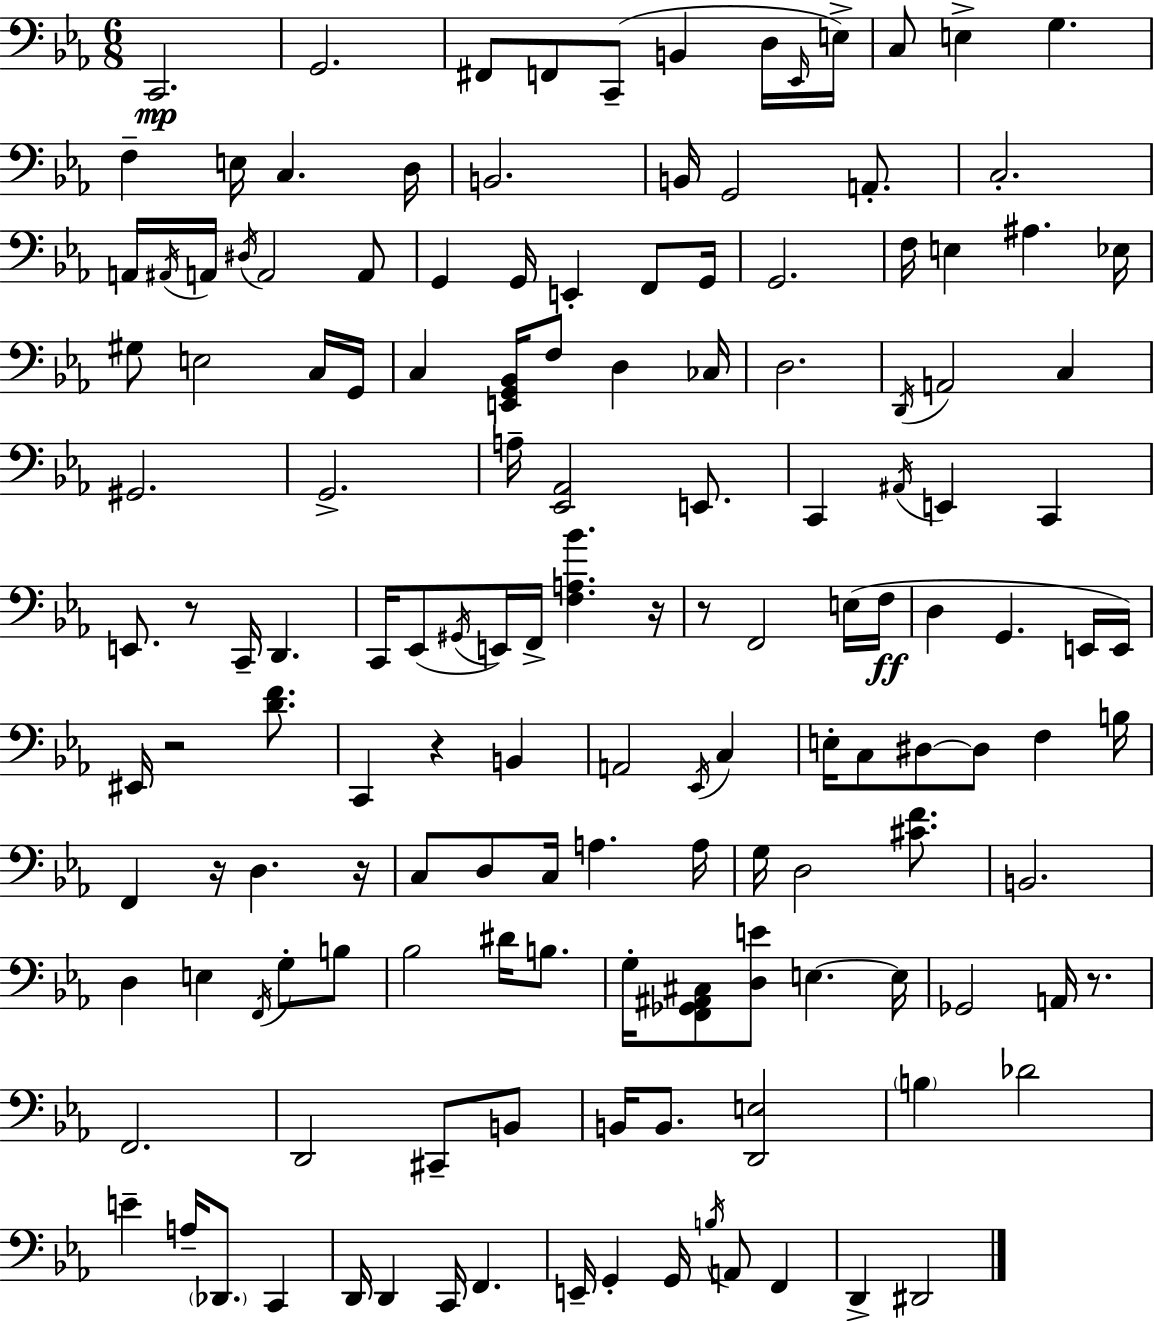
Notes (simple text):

C2/h. G2/h. F#2/e F2/e C2/e B2/q D3/s {Eb2/s} E3/s C3/e E3/q G3/q. F3/q E3/s C3/q. D3/s B2/h. B2/s G2/h A2/e. C3/h. A2/s {A#2/s} A2/s {D#3/s} A2/h A2/e G2/q G2/s E2/q F2/e G2/s G2/h. F3/s E3/q A#3/q. Eb3/s G#3/e E3/h C3/s G2/s C3/q [E2,G2,Bb2]/s F3/e D3/q Cb3/s D3/h. {D2/s} A2/h C3/q G#2/h. G2/h. A3/s [Eb2,Ab2]/h E2/e. C2/q {A#2/s} E2/q C2/q E2/e. R/e C2/s D2/q. C2/s Eb2/e {G#2/s} E2/s F2/s [F3,A3,Bb4]/q. R/s R/e F2/h E3/s F3/s D3/q G2/q. E2/s E2/s E#2/s R/h [D4,F4]/e. C2/q R/q B2/q A2/h {Eb2/s} C3/q E3/s C3/e D#3/e D#3/e F3/q B3/s F2/q R/s D3/q. R/s C3/e D3/e C3/s A3/q. A3/s G3/s D3/h [C#4,F4]/e. B2/h. D3/q E3/q {F2/s} G3/e B3/e Bb3/h D#4/s B3/e. G3/s [F2,Gb2,A#2,C#3]/e [D3,E4]/e E3/q. E3/s Gb2/h A2/s R/e. F2/h. D2/h C#2/e B2/e B2/s B2/e. [D2,E3]/h B3/q Db4/h E4/q A3/s Db2/e. C2/q D2/s D2/q C2/s F2/q. E2/s G2/q G2/s {B3/s} A2/e F2/q D2/q D#2/h